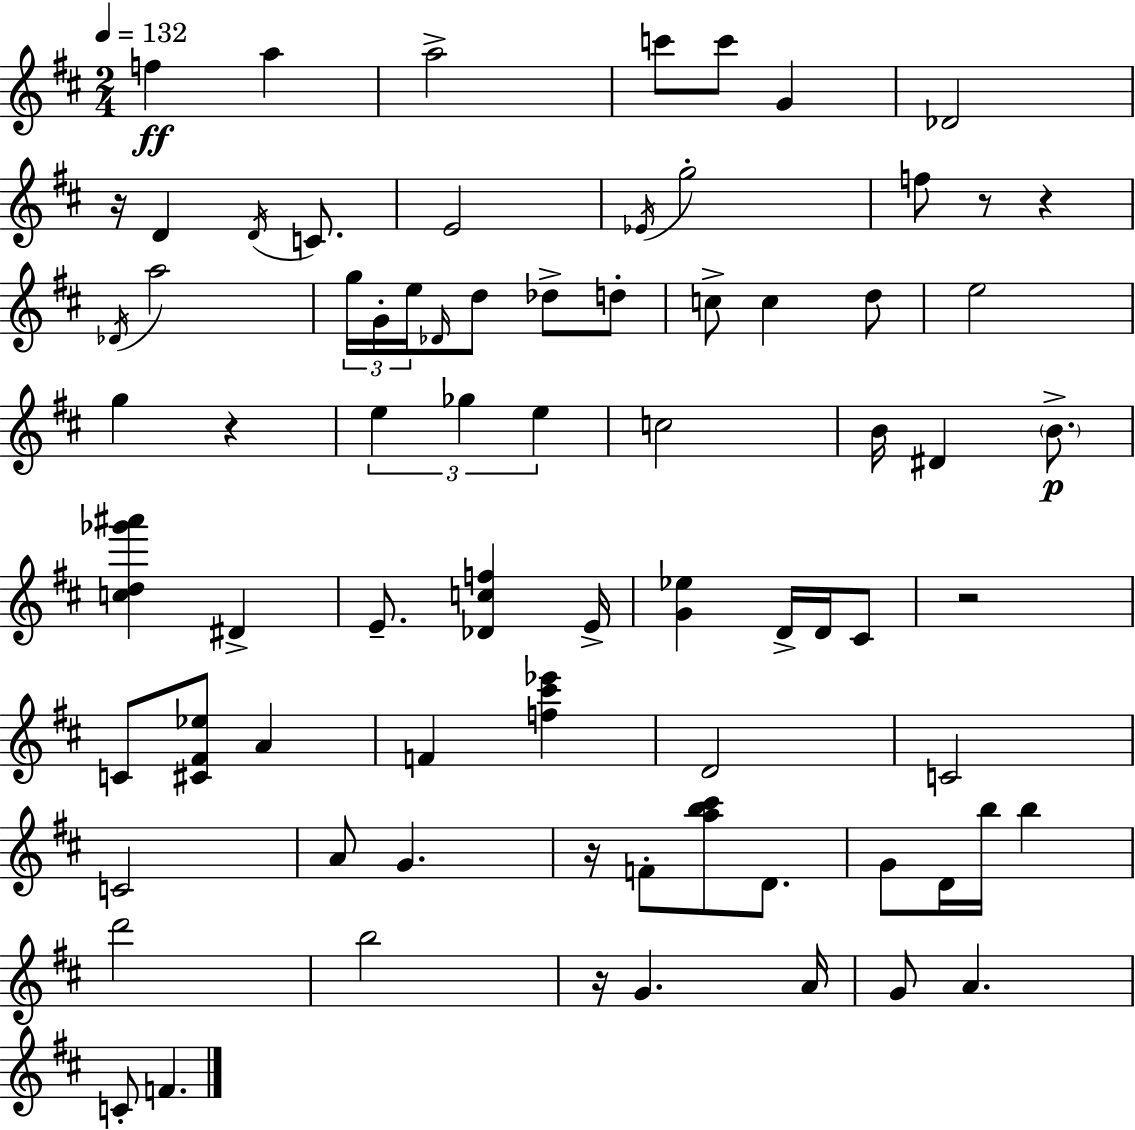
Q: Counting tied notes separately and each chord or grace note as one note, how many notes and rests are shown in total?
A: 76